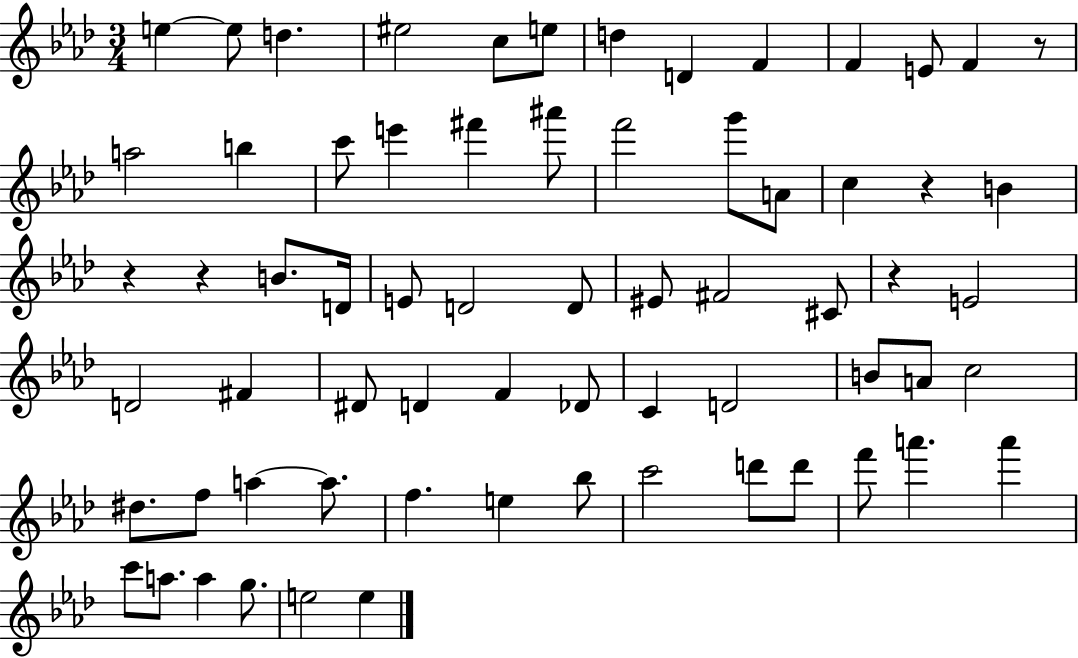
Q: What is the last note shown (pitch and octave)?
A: E5